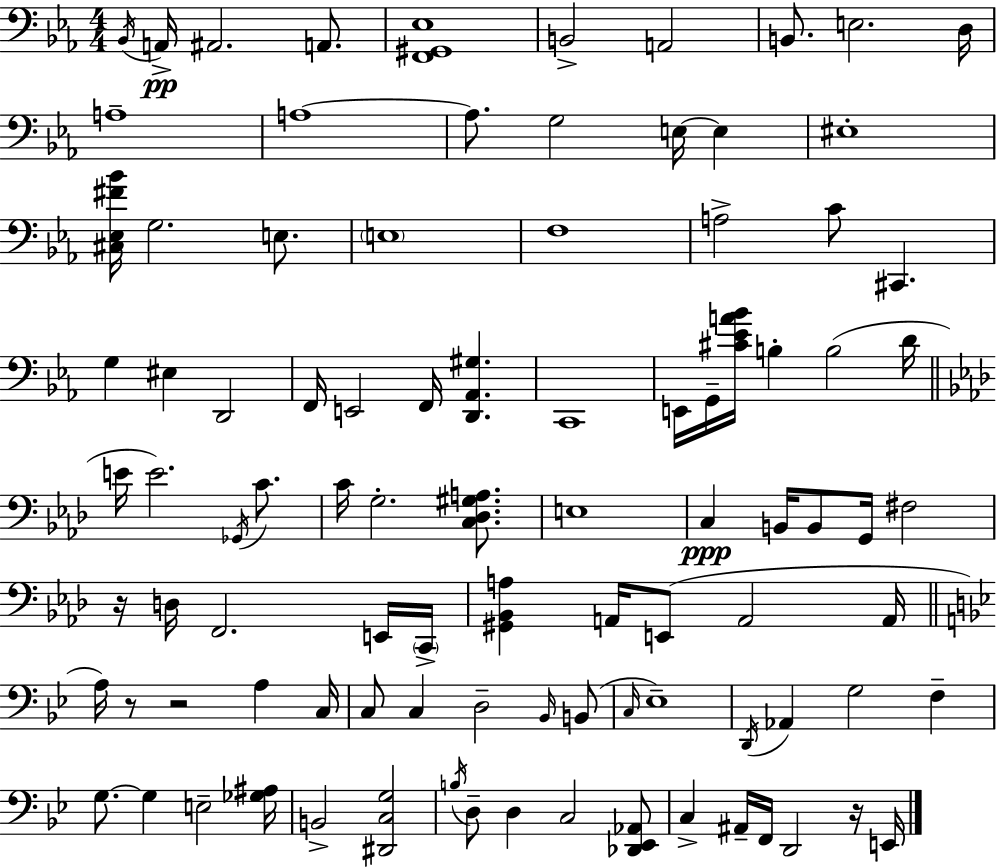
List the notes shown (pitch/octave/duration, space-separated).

{Bb2/s} A2/s A#2/h. A2/e. [F2,G#2,Eb3]/w B2/h A2/h B2/e. E3/h. D3/s A3/w A3/w A3/e. G3/h E3/s E3/q E#3/w [C#3,Eb3,F#4,Bb4]/s G3/h. E3/e. E3/w F3/w A3/h C4/e C#2/q. G3/q E#3/q D2/h F2/s E2/h F2/s [D2,Ab2,G#3]/q. C2/w E2/s G2/s [C#4,Eb4,A4,Bb4]/s B3/q B3/h D4/s E4/s E4/h. {Gb2/s} C4/e. C4/s G3/h. [C3,Db3,G#3,A3]/e. E3/w C3/q B2/s B2/e G2/s F#3/h R/s D3/s F2/h. E2/s C2/s [G#2,Bb2,A3]/q A2/s E2/e A2/h A2/s A3/s R/e R/h A3/q C3/s C3/e C3/q D3/h {Bb2/s} B2/e {C3/s} Eb3/w {D2/s} Ab2/q G3/h F3/q G3/e. G3/q E3/h [Gb3,A#3]/s B2/h [D#2,C3,G3]/h {B3/s} D3/e D3/q C3/h [Db2,Eb2,Ab2]/e C3/q A#2/s F2/s D2/h R/s E2/s